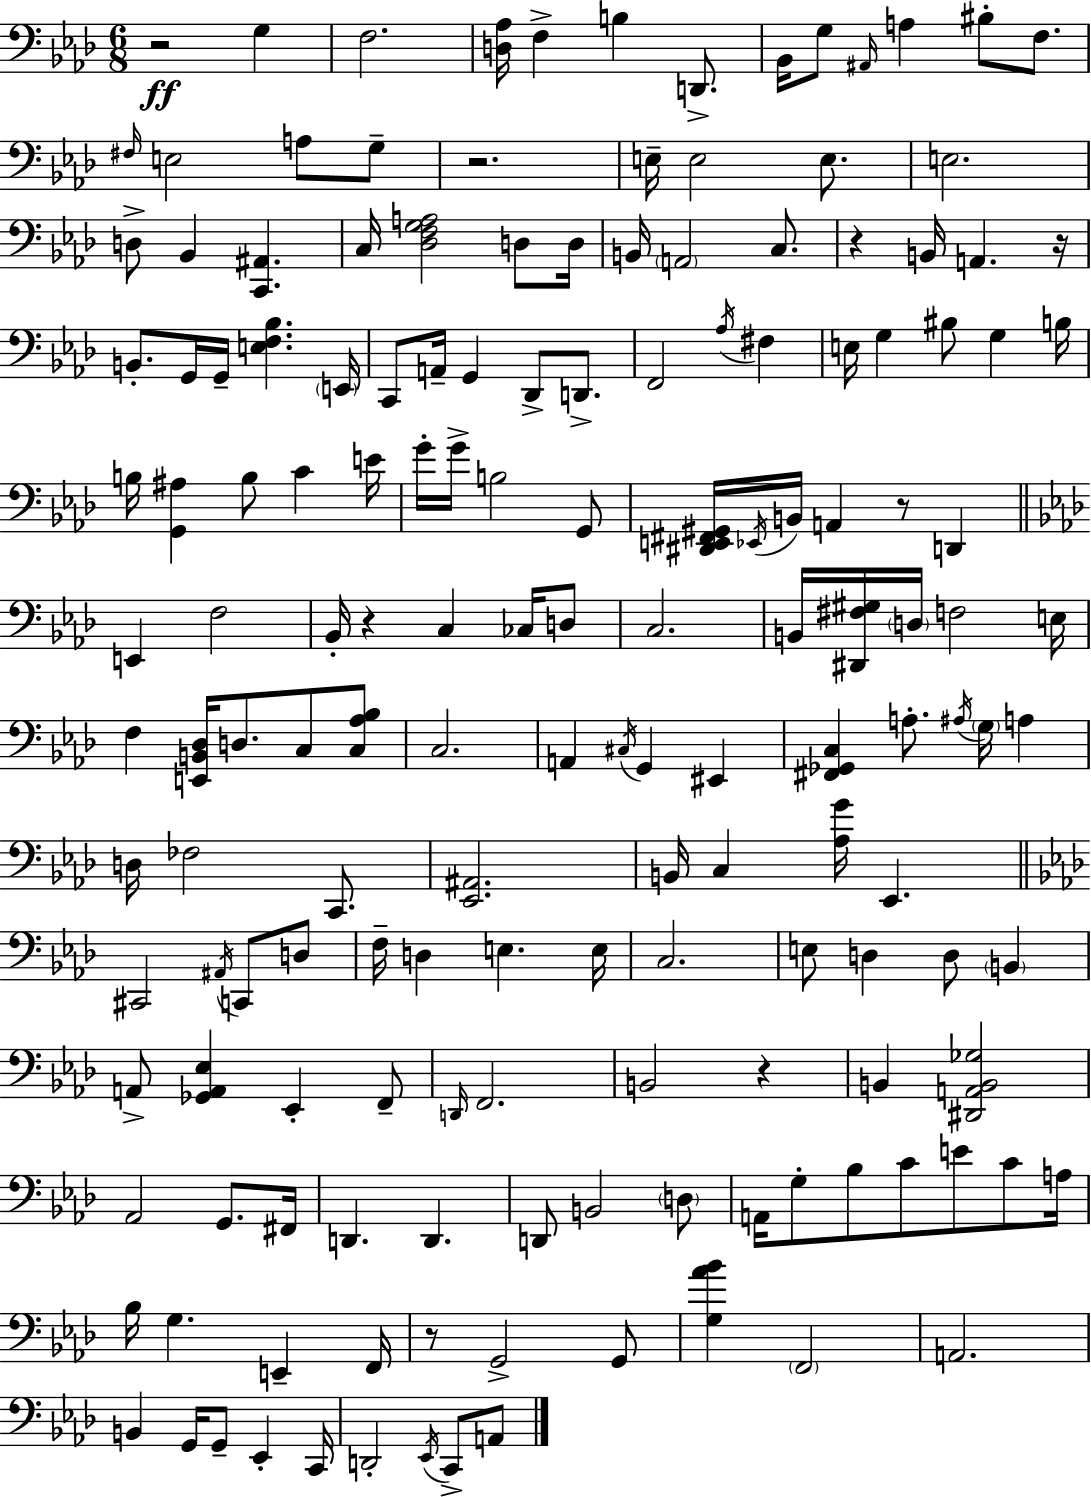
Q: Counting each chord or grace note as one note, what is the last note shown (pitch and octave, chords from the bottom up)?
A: A2